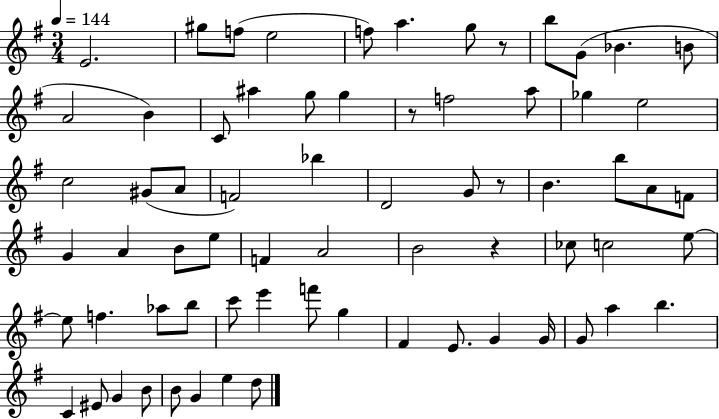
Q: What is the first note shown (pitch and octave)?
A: E4